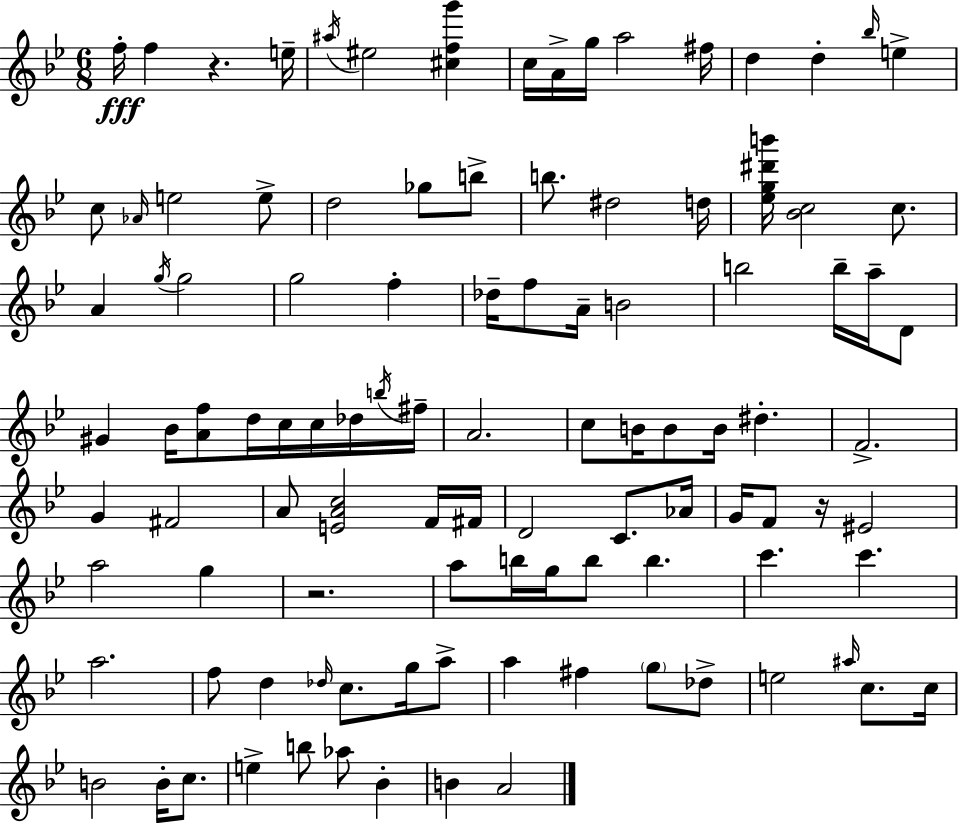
{
  \clef treble
  \numericTimeSignature
  \time 6/8
  \key bes \major
  f''16-.\fff f''4 r4. e''16-- | \acciaccatura { ais''16 } eis''2 <cis'' f'' g'''>4 | c''16 a'16-> g''16 a''2 fis''16 | d''4 d''4-. \grace { bes''16 } e''4-> | \break c''8 \grace { aes'16 } e''2 e''8-> | d''2 ges''8 b''8-> | b''8. dis''2 d''16 | <ees'' g'' dis''' b'''>16 <bes' c''>2 c''8. | \break a'4 \acciaccatura { g''16 } g''2 | g''2 f''4-. | des''16-- f''8 a'16-- b'2 | b''2 b''16-- a''16-- d'8 | \break gis'4 bes'16 <a' f''>8 d''16 c''16 c''16 des''16 \acciaccatura { b''16 } fis''16-- | a'2. | c''8 b'16 b'8 b'16 dis''4.-. | f'2.-> | \break g'4 fis'2 | a'8 <e' a' c''>2 f'16 fis'16 | d'2 c'8. aes'16 | g'16 f'8 r16 eis'2 | \break a''2 g''4 | r2. | a''8 b''16 g''16 b''8 b''4. | c'''4. c'''4. | \break a''2. | f''8 d''4 \grace { des''16 } c''8. g''16 a''8-> | a''4 fis''4 \parenthesize g''8 des''8-> | e''2 \grace { ais''16 } c''8. c''16 | \break b'2 b'16-. c''8. | e''4-> b''8 aes''8 bes'4-. | b'4 a'2 | \bar "|."
}